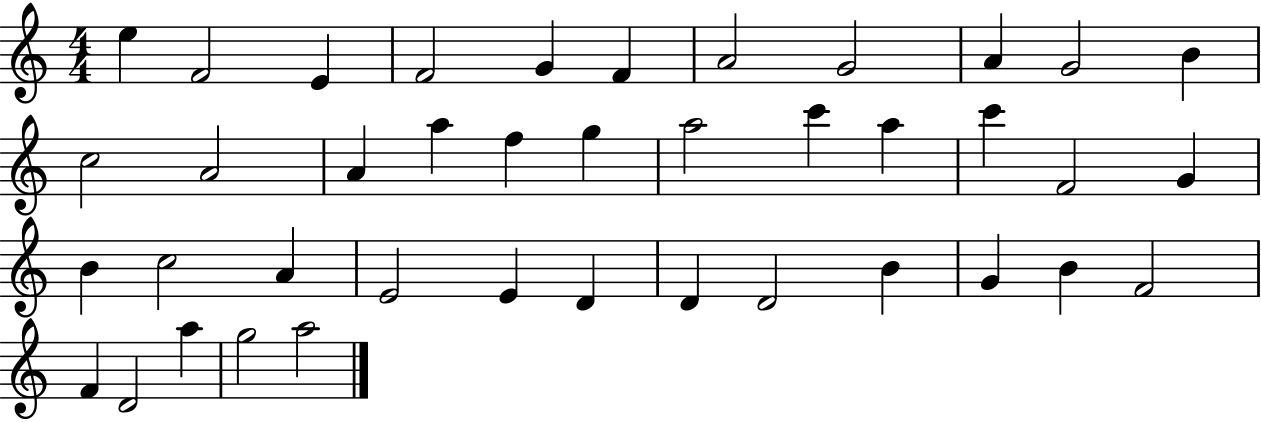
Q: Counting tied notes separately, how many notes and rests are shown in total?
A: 40